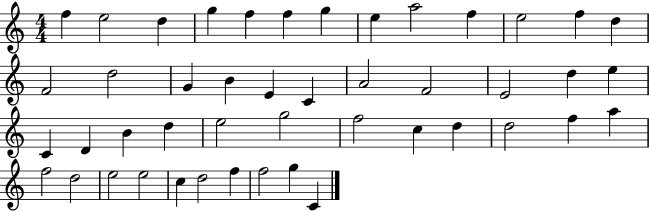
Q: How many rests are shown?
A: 0